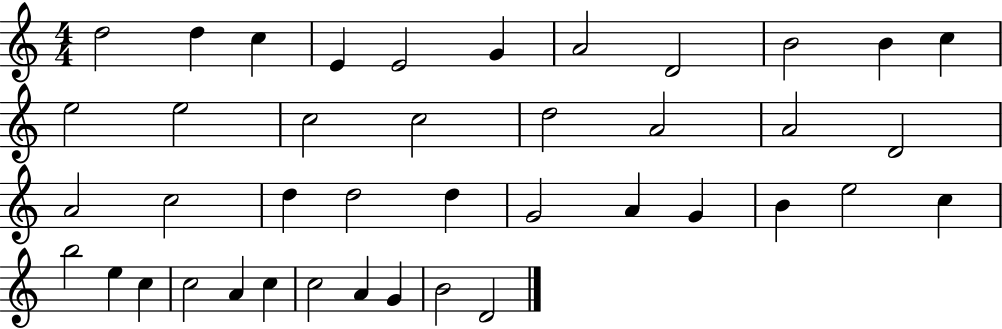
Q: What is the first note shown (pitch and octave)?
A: D5